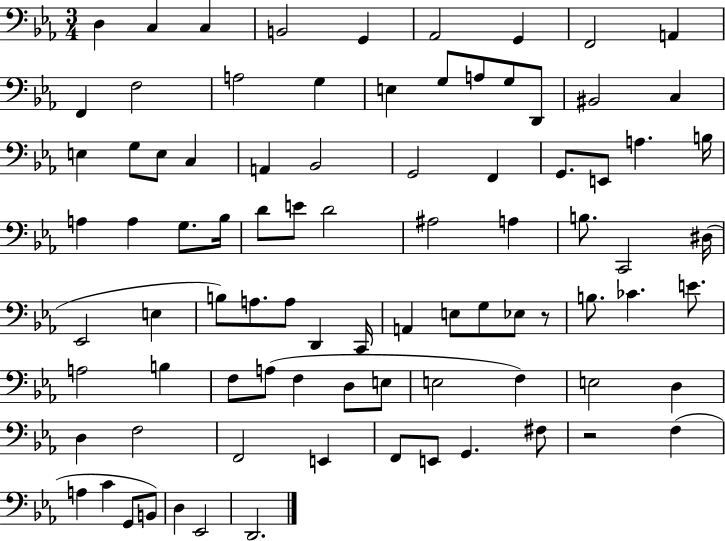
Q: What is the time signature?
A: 3/4